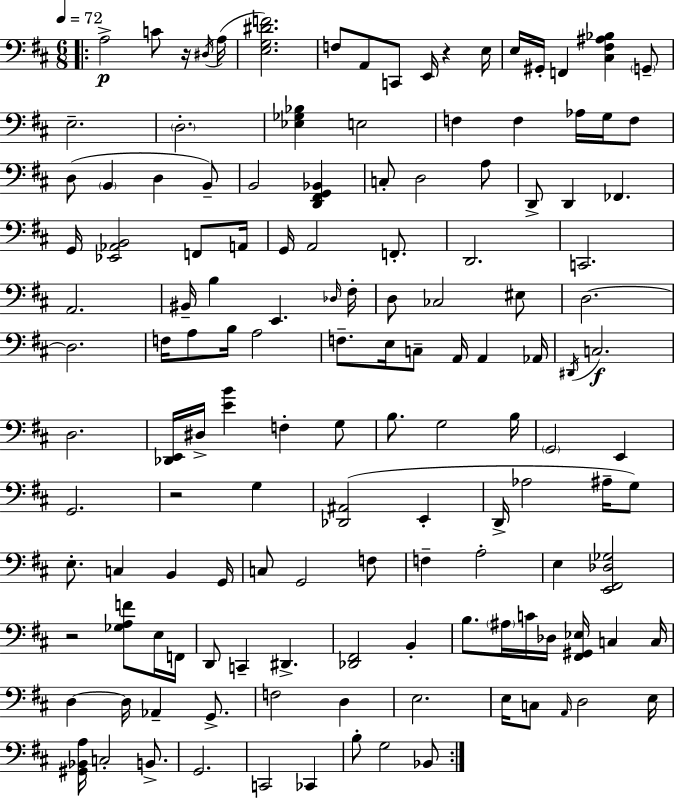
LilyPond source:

{
  \clef bass
  \numericTimeSignature
  \time 6/8
  \key d \major
  \tempo 4 = 72
  \repeat volta 2 { \bar ".|:" a2->\p c'8 r16 \acciaccatura { dis16 }( a16 | <e g dis' f'>2.) | f8 a,8 c,8 e,16 r4 e16 | e16 gis,16-. f,4 <cis fis ais bes>4 \parenthesize g,8-- | \break e2.-- | \parenthesize d2.-. | <ees ges bes>4 e2 | f4 f4 aes16 g16 f8 | \break d8( \parenthesize b,4 d4 b,8--) | b,2 <d, fis, g, bes,>4 | c8-. d2 a8 | d,8-> d,4 fes,4. | \break g,16 <ees, aes, b,>2 f,8 a,16 | g,16 a,2 f,8.-. | d,2. | c,2. | \break a,2. | bis,16-- b4 e,4. \grace { des16 } fis16-. | d8 ces2 eis8 | d2.~ | \break d2. | f16 a8 b16 a2 | f8.-- e16 c8-- a,16 a,4 aes,16 | \acciaccatura { dis,16 } c2.\f | \break d2. | <des, e,>16 dis16-> <e' b'>4 f4-. g8 | b8. g2 b16 | \parenthesize g,2 e,4 | \break g,2. | r2 g4 | <des, ais,>2( e,4-. | d,16-> aes2 ais16-- g8) | \break e8.-. c4 b,4 g,16 | c8 g,2 f8 | f4-- a2-. | e4 <e, fis, des ges>2 | \break r2 <ges a f'>8 e16 f,16 | d,8 c,4-- dis,4.-> | <des, fis,>2 b,4-. | b8. \parenthesize ais16 c'16 des16 <fis, gis, ees>16 c4 c16 | \break d4~ d16 aes,4-- g,8.-> | f2 d4 | e2. | e16 c8 \grace { a,16 } d2 e16 | \break <gis, bes, a>16 c2-. b,8.-> | g,2. | c,2 ces,4 | b8-. g2 bes,8 | \break }
}